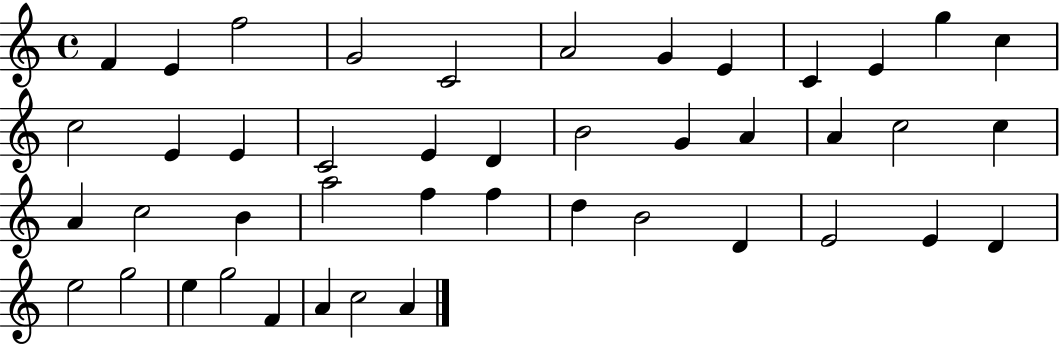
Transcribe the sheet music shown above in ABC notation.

X:1
T:
M:C
L:1/8
K:C
F2 E2 f4 | G4 C4 | A4 G2 E2 | C2 E2 g2 c2 |
c4 E2 E2 | C4 E2 D2 | B4 G2 A2 | A2 c4 c2 |
A2 c4 B2 | a4 f2 f2 | d2 B4 D2 | E4 E2 D2 |
e4 g4 | e2 g4 F2 | A2 c4 A2 |]